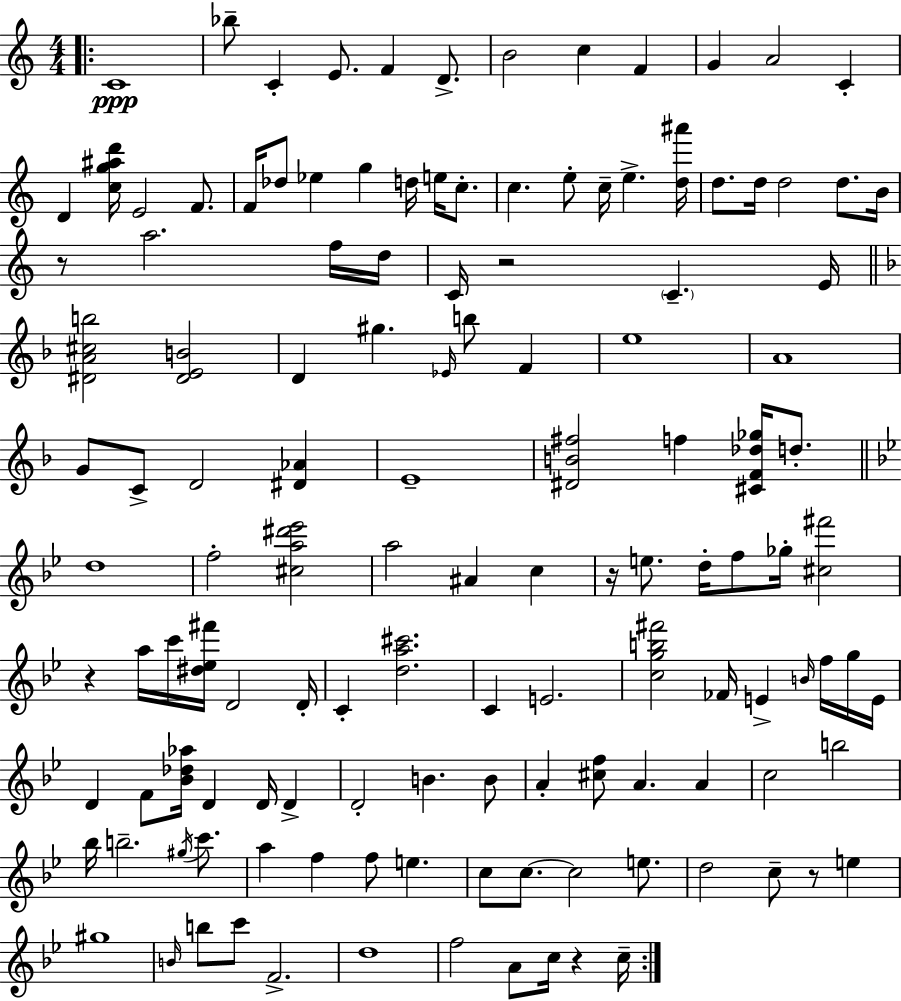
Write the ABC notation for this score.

X:1
T:
M:4/4
L:1/8
K:C
|: !ppp!C8 | !tenuto!_b .C2 E3/2 F2 !accent!D3/2 | B4 c2 F2 | G2 A4 .C2 |
D2 [cg^ad']/2 E4 F3/2 | F/2 _d _e2 g2 =d/2 =e/2 .c3/2 | c3 .e !tenuto!c/2 !accent!e3 [d^a']/2 | d3/2 d/2 d4 d3/2 B/2 |
z a6 f/2 d/2 | C/2 z4 !tenuto!C3 E/2 ||
K:F
[^DA^c=b]4 [^DE=B]4 | D2 ^g3 {_E/2} =b F2 | e8 | A8 |
G !accent!C D4 [^D_A]2 | !tenuto!E8 | [^D=B^f]4 =f2 [^C=F_d_g]/2 .=d3/2 ||
K:Gm
d8 | .f4 [^ca^d'e']4 | a4 ^A2 c2 | z/2 =e3/2 .d/2 f ._g/2 [^c^f']4 |
z2 a/2 c'/2 [^de^f']/2 =D4 .=D/2 | .C2 [da^c']6 | C2 =E6 | [cg=b^f']4 _F/2 !accent!=E2 {=B/2} =f/2 g/2 =E/2 |
D2 F [B_d_a]/2 =D2 =D/2 !accent!=D2 | .D4 =B3 =B | .A2 [^cf] A3 A2 | c4 =b4 |
b/2 !tenuto!=b6 {/^g/2} c'3/2 | a2 f2 f =e3 | c c3/2- c4 =e3/2 | d4 !tenuto!c z =e2 |
^g8 | {=B/2} =b c' !accent!F6 | d8 | f4 A c/2 z2 !tenuto!c/2 :|